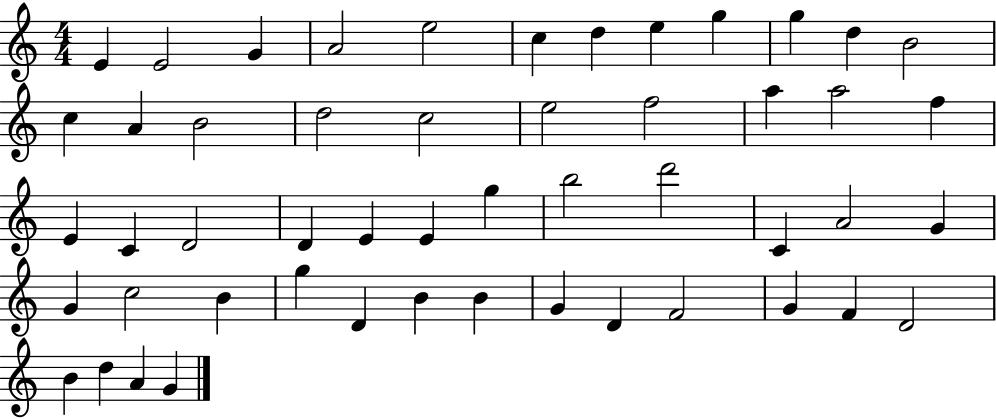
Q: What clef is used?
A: treble